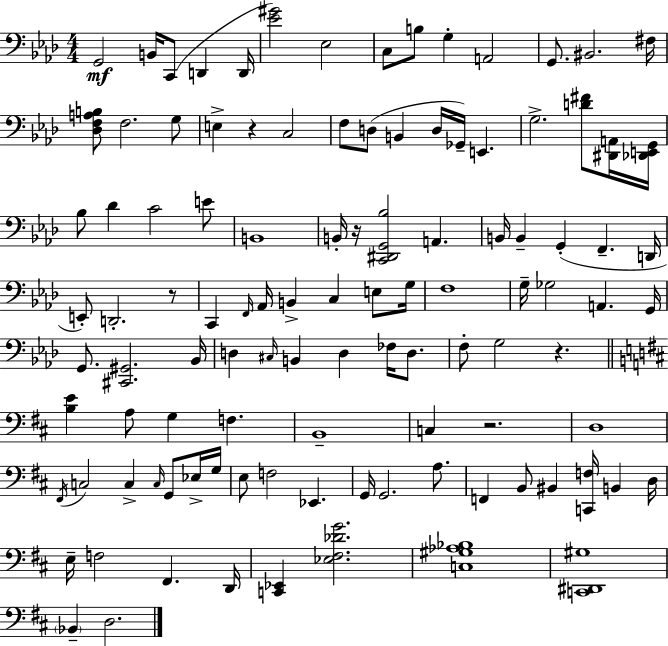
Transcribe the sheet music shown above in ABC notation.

X:1
T:
M:4/4
L:1/8
K:Ab clef=bass
!mf!G,,4 =B,,/2 (C,, =D,,2 =D,,/2 | [E^G]4) E,4 | C, =B, .G,2 =A,,4 | G,,3/2 ^B,,6 ^F,/2 |
[D,F,=A,=B,] F,6 G, | !accent!=E,2 z2 C,4 | F, (=D, =B,,2 =D,/2 !tenuto!_G,,/2) =E,,3 | !accent!G,6 [=D^F] [^D,,=A,,]/2 [_D,,=E,,G,,]/2 |
B, D2 C4 =E | =B,,8 | .=B,,/2 z/2 [C,,^D,,G,,_B,]4 =A,,3 | =B,,/2 !tenuto!=B,,2 (.G,,2 !tenuto!F,,3 =D,,/2 |
.=E,,) .=D,,6 z | C,,2 {F,,/2} A,,/2 !accent!=B,,2 C,2 =E, G,/2 | F,8 | !tenuto!G,/2 _G,4 =A,,3 =G,,/2 |
G,,3/2 [^C,,^G,,]6 B,,/2 | =D,2 {^C,/2} =B,,2 =D,2 _F,/2 =D,3/2 | .F, G,4 z3 ||
K:D clef=bass
[B,E]2 A, G,2 =F,3 | !tenuto!B,,8 | =C,2 z6 | D,8 |
{/F,,/2} =C,4 !accent!=C,2 {=C,/2} G,, !accent!_E,/2 G,/2 | E, =F,4 _E,,3 | G,,/2 G,,6 A,3/2 | =F,,2 B,, ^B,,2 [=C,,=F,]/2 =B,,2 D,/2 |
!tenuto!E,/2 =F,4 ^F,,3 D,,/2 | [=C,,_E,,]2 [_E,F,_DG]6 | [=C,^G,_A,_B,]8 | [=C,,^D,,^G,]8 |
!tenuto!_B,,2 D,6 |]